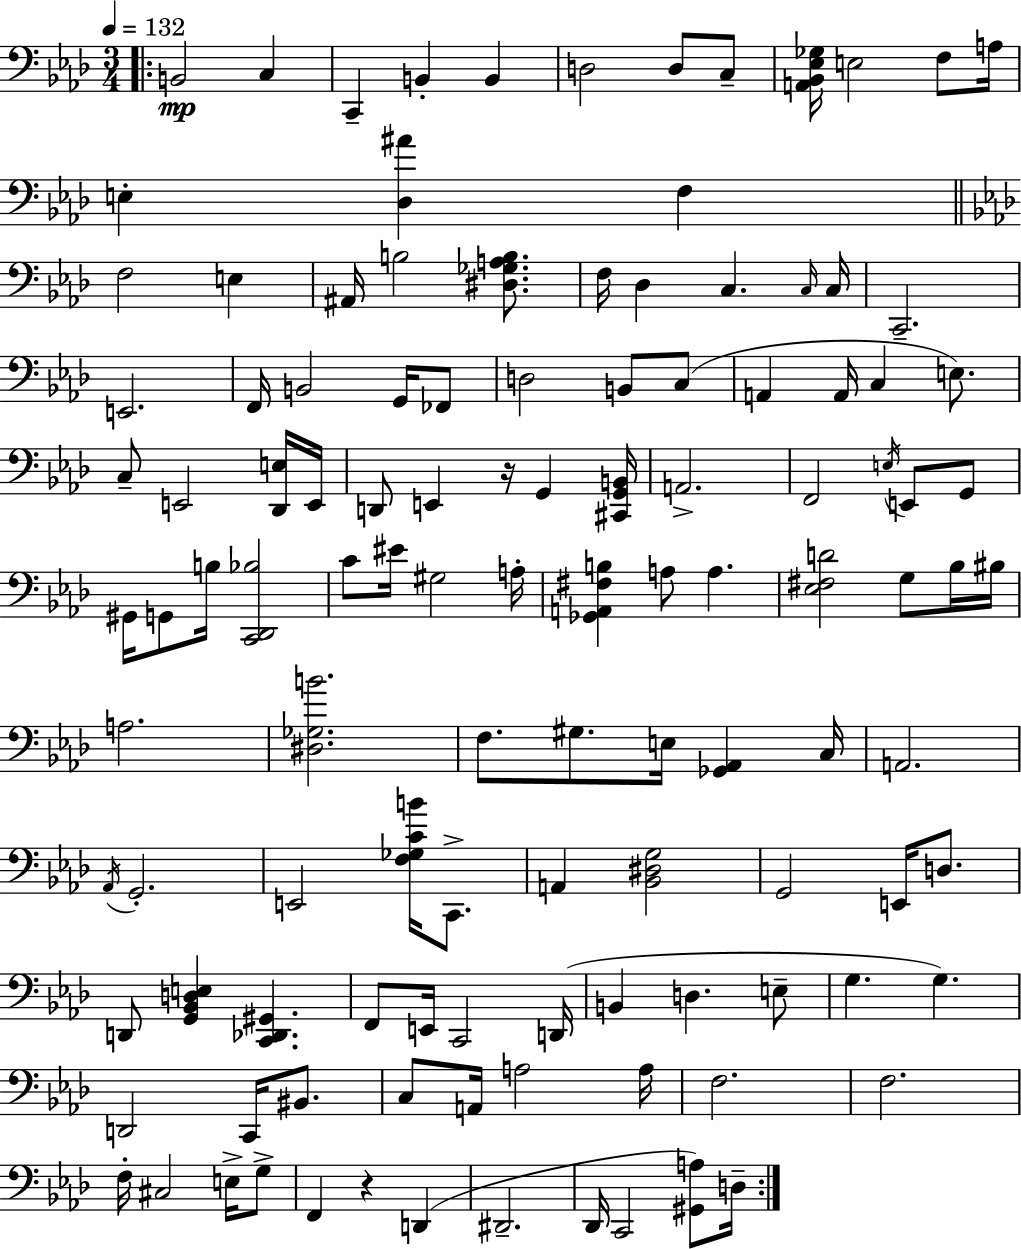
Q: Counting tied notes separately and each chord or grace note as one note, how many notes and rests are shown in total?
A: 118